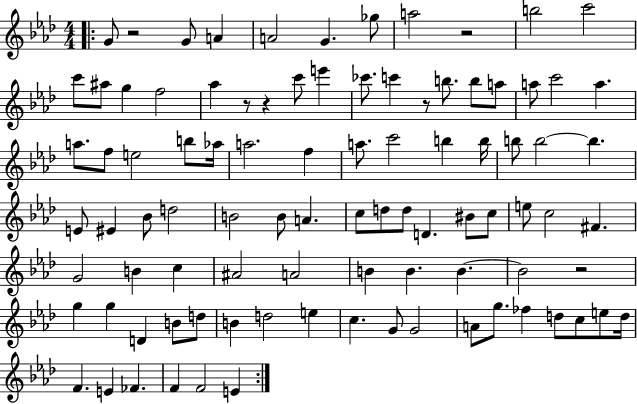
G4/e R/h G4/e A4/q A4/h G4/q. Gb5/e A5/h R/h B5/h C6/h C6/e A#5/e G5/q F5/h Ab5/q R/e R/q C6/e E6/q Cb6/e. C6/q R/e B5/e. B5/e A5/e A5/e C6/h A5/q. A5/e. F5/e E5/h B5/e Ab5/s A5/h. F5/q A5/e. C6/h B5/q B5/s B5/e B5/h B5/q. E4/e E#4/q Bb4/e D5/h B4/h B4/e A4/q. C5/e D5/e D5/e D4/q. B#4/e C5/e E5/e C5/h F#4/q. G4/h B4/q C5/q A#4/h A4/h B4/q B4/q. B4/q. B4/h R/h G5/q G5/q D4/q B4/e D5/e B4/q D5/h E5/q C5/q. G4/e G4/h A4/e G5/e. Fb5/q D5/e C5/e E5/e D5/s F4/q. E4/q Fb4/q. F4/q F4/h E4/q